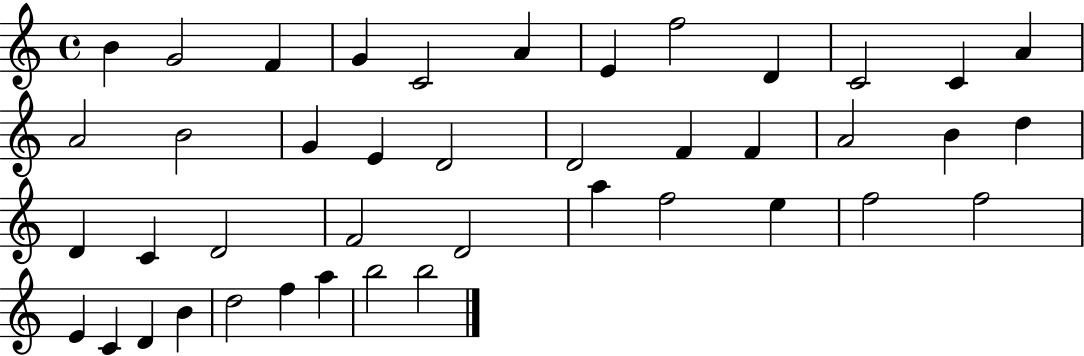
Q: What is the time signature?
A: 4/4